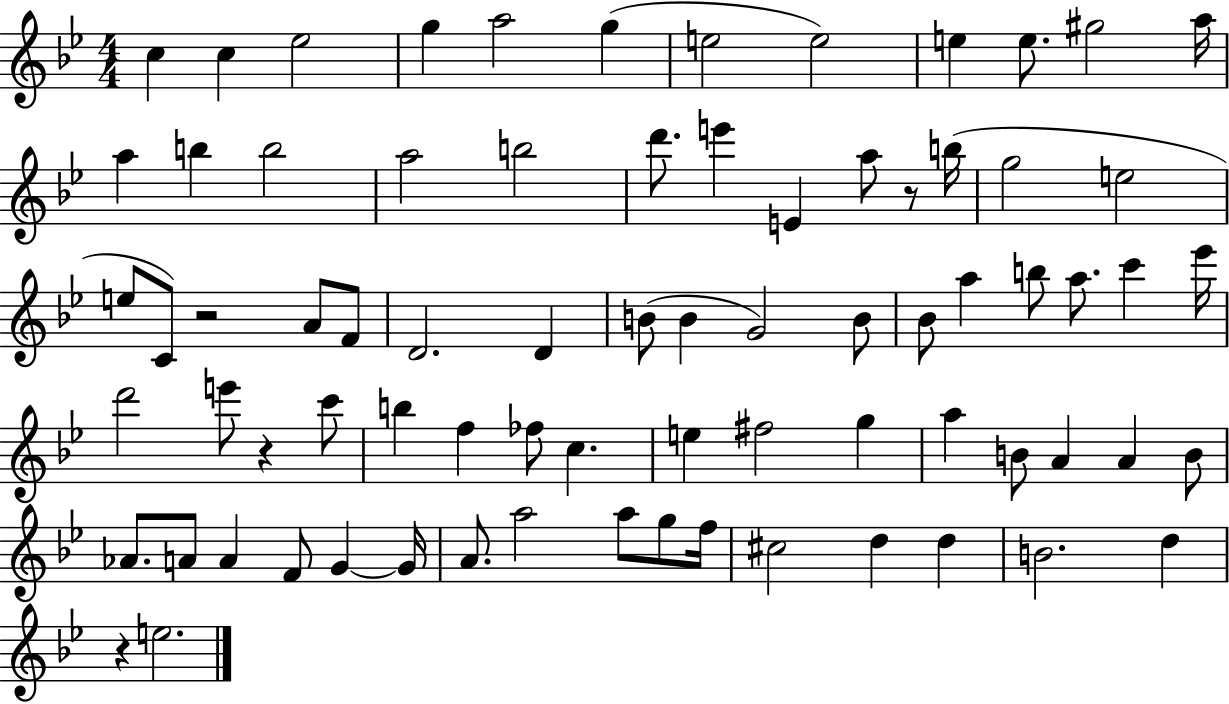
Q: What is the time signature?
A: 4/4